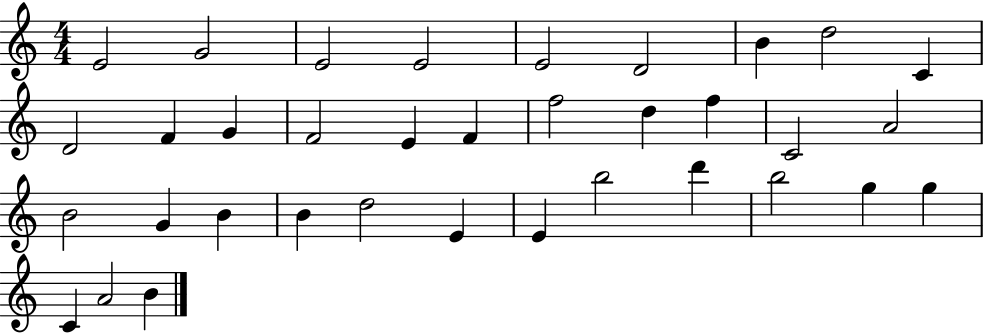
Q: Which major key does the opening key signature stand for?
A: C major